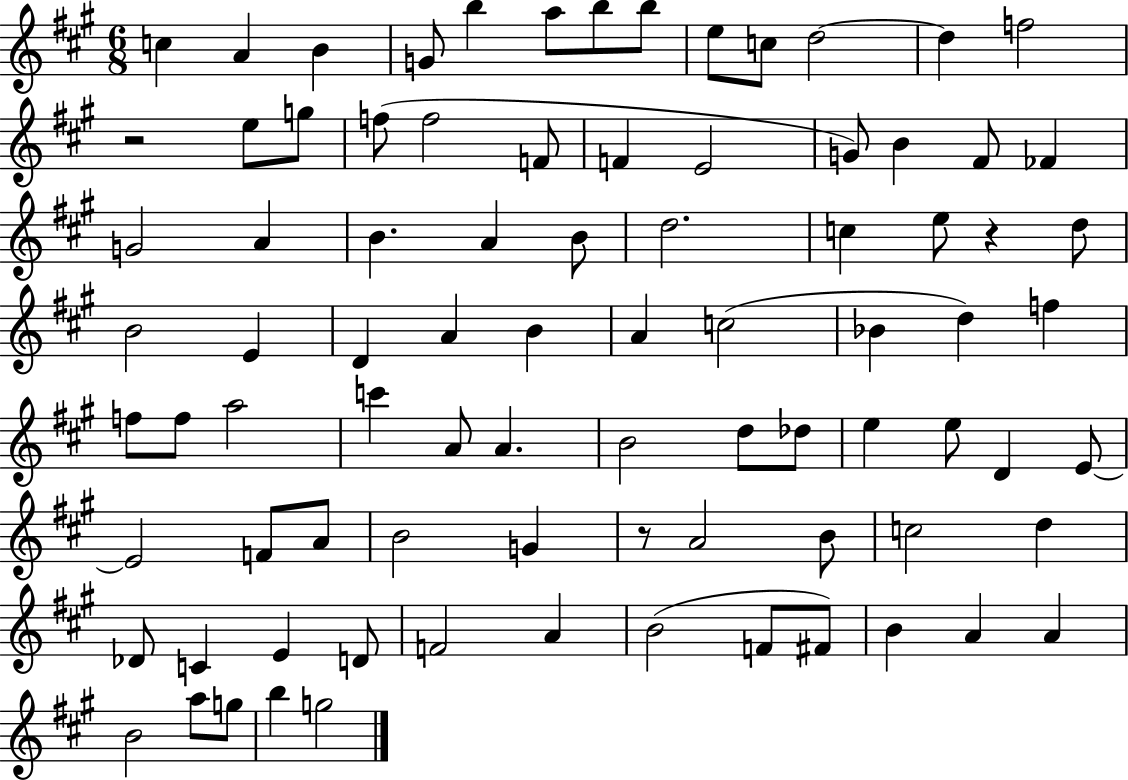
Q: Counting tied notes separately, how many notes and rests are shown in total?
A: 85